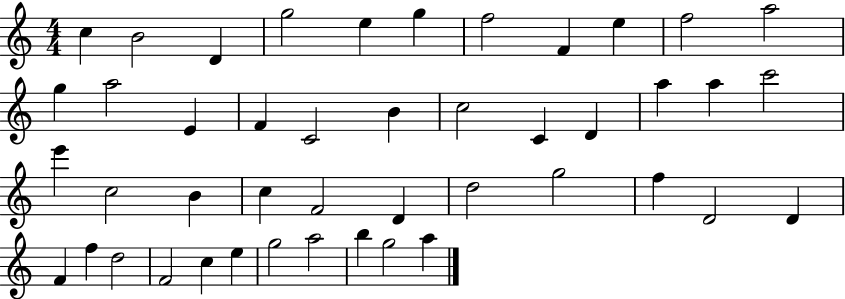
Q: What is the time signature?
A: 4/4